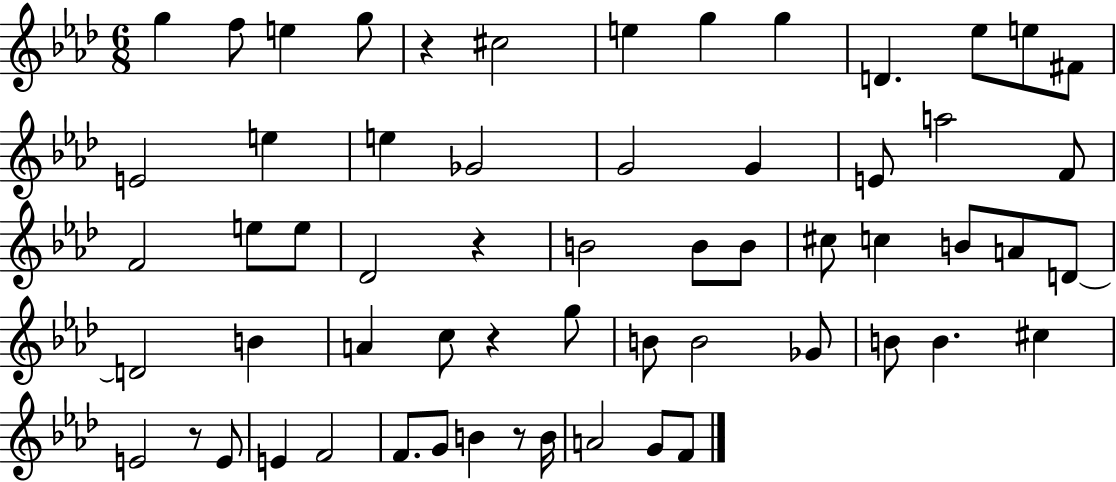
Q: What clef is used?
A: treble